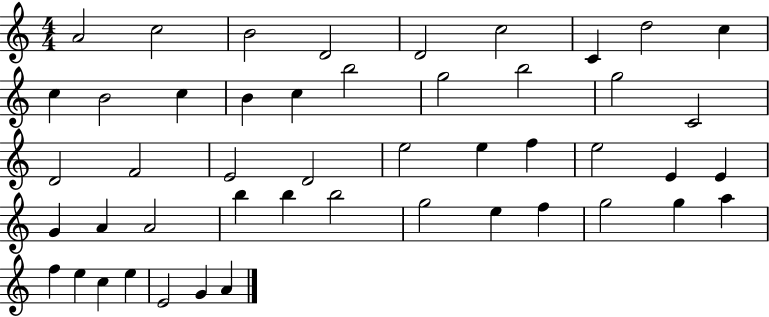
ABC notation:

X:1
T:
M:4/4
L:1/8
K:C
A4 c4 | B4 D4 | D4 c4 | C2 d4 c2 |
c2 B4 c2 | B2 c2 b4 | g4 b4 | g4 C4 |
D4 F4 | E4 D4 | e4 e2 f2 | e4 E2 E2 |
G2 A2 A4 | b2 b2 b4 | g4 e2 f2 | g4 g2 a2 |
f2 e2 c2 e2 | E4 G2 A2 |]